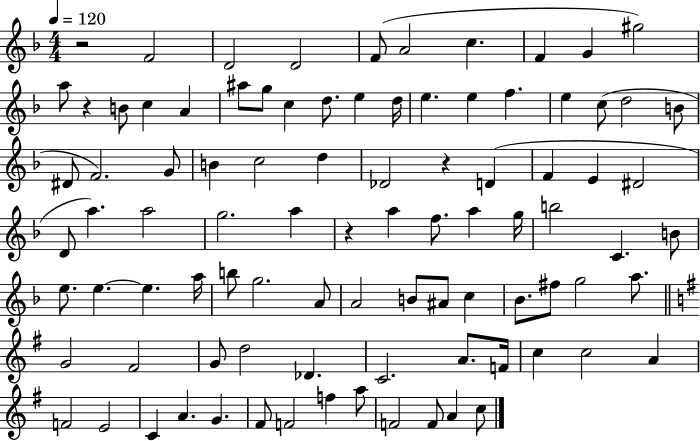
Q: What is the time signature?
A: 4/4